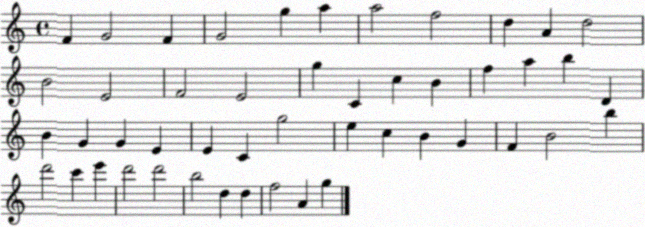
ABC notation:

X:1
T:
M:C
L:1/8
K:C
F2 G4 F2 | G4 g2 a2 | a4 f4 | d2 A2 d4 |
B4 E4 | F4 E4 | g2 C2 c2 B2 | f2 a2 b2 D2 |
B2 G2 G2 E2 | E2 C2 g4 | e2 c2 B2 G2 | F2 B4 b2 |
d'4 c'2 e'2 | d'4 d'4 | b4 d2 d2 | f4 A2 g2 |]